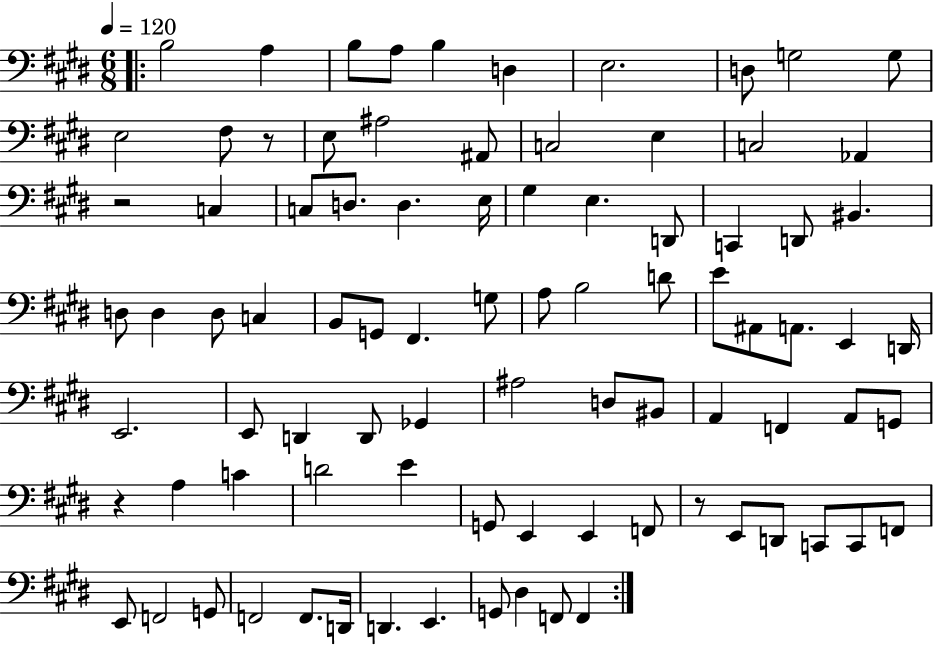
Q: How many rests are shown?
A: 4